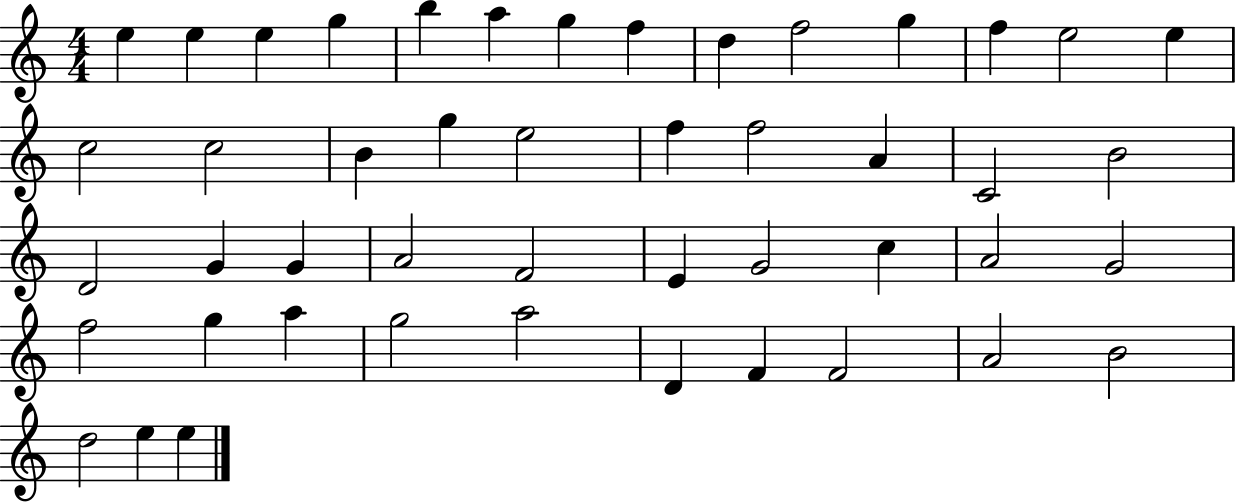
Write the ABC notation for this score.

X:1
T:
M:4/4
L:1/8
K:C
e2 e2 e2 g2 | b2 a2 g2 f2 | d2 f4 g2 | f2 e4 e2 |
c4 c4 | B2 g2 e4 | f2 f4 A2 | C4 B4 |
D4 G2 G2 | A4 F4 | E2 G4 c2 | A4 G4 |
f4 g2 a2 | g4 a4 | D2 F2 F4 | A4 B4 |
d4 e2 e2 |]